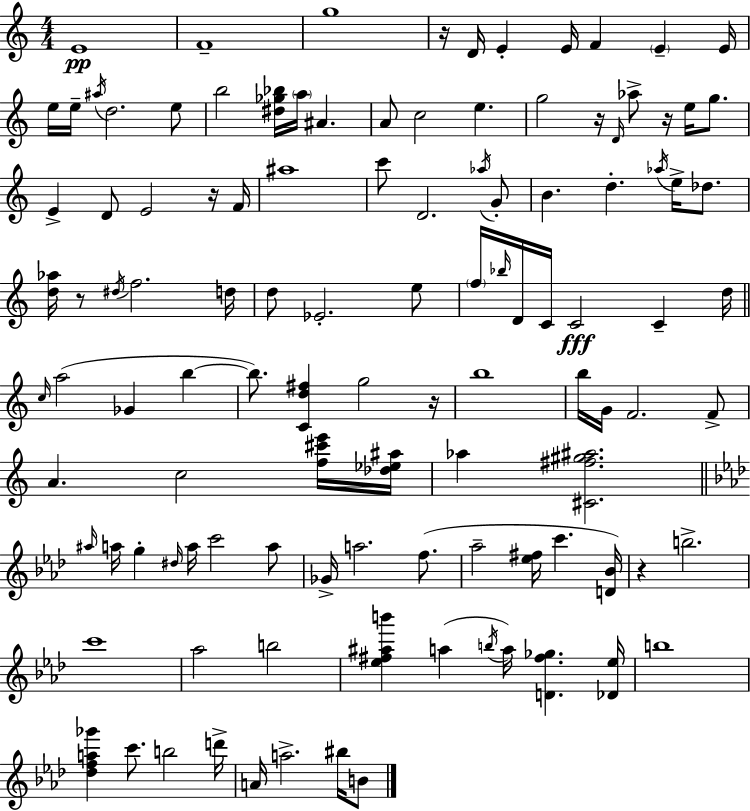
{
  \clef treble
  \numericTimeSignature
  \time 4/4
  \key c \major
  e'1\pp | f'1-- | g''1 | r16 d'16 e'4-. e'16 f'4 \parenthesize e'4-- e'16 | \break e''16 e''16-- \acciaccatura { ais''16 } d''2. e''8 | b''2 <dis'' ges'' bes''>16 \parenthesize a''16 ais'4. | a'8 c''2 e''4. | g''2 r16 \grace { d'16 } aes''8-> r16 e''16 g''8. | \break e'4-> d'8 e'2 r16 f'16 | ais''1 | c'''8 d'2. \acciaccatura { aes''16 } g'8-. | b'4. d''4.-. \acciaccatura { aes''16 } e''16-> des''8. | \break <d'' aes''>16 r8 \acciaccatura { dis''16 } f''2. d''16 | d''8 ees'2.-. e''8 | \parenthesize f''16 \grace { bes''16 } d'16 c'16 c'2\fff c'4-- d''16 | \bar "||" \break \key c \major \grace { c''16 } a''2( ges'4 b''4~ | b''8.) <c' d'' fis''>4 g''2 r16 | b''1 | b''16 g'16 f'2. f'8-> | \break a'4. c''2 <f'' cis''' e'''>16 <des'' ees'' ais''>16 | aes''4 <cis' fis'' gis'' ais''>2. | \bar "||" \break \key aes \major \grace { ais''16 } a''16 g''4-. \grace { dis''16 } a''16 c'''2 a''8 | ges'16-> a''2. f''8.( | aes''2-- <ees'' fis''>16 c'''4. <d' bes'>16) | r4 b''2.-> | \break c'''1 | aes''2 b''2 | <ees'' fis'' ais'' b'''>4 a''4( \acciaccatura { b''16 } a''16) <d' fis'' ges''>4. <des' ees''>16 | b''1 | \break <des'' f'' a'' ges'''>4 c'''8. b''2 d'''16-> | a'16 a''2.-> bis''16 b'8 | \bar "|."
}